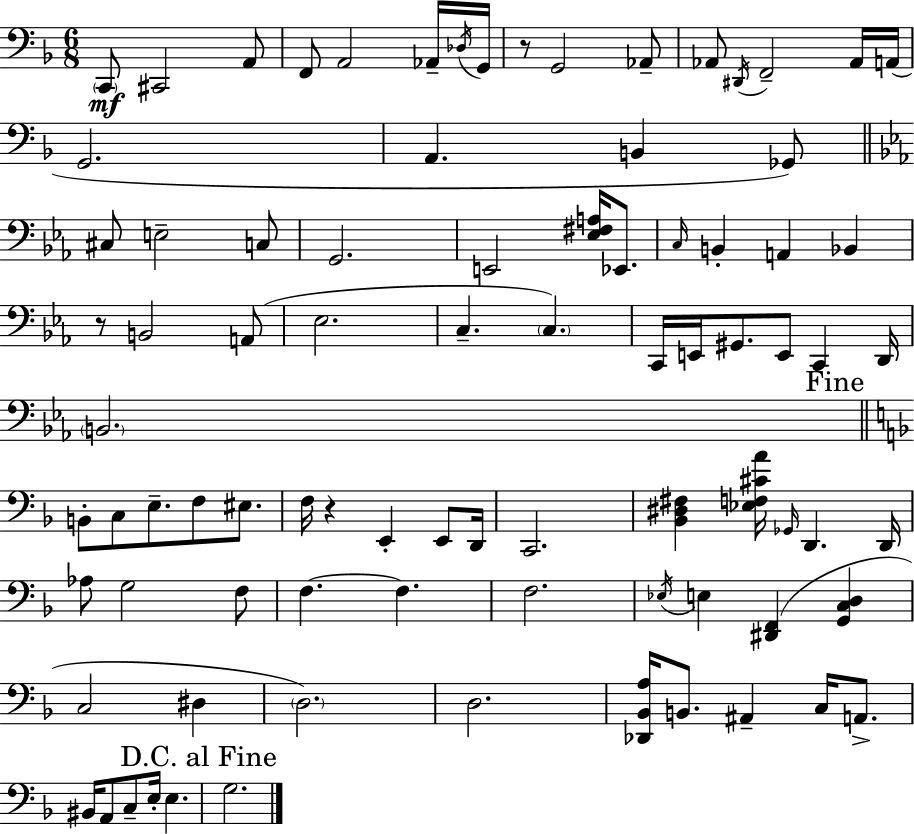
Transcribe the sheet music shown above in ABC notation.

X:1
T:
M:6/8
L:1/8
K:Dm clef=bass
!mf!C,, ^C,,4 A,, | F,, A,,4 !tenuto!_A,,/2 {/_D,/2} G,,/2 | z G,,4 !tenuto!_A,, | _A,, {/^D,,/2} !tenuto!F,,4 _A,,/2 (=A,,/2 |
G,,6 | A,,3 =B,,2 _G,,) ||
K:Eb clef=bass
^C, !tenuto!=E,4 =C, | G,,6 | =E,,4 [_E,^F,=A,]/2 _E,,3/2 | {C,/2} .=B,,2 =A,,2 _B,,2 |
z =B,,4 (=A,, | E,6 | !tenuto!C,3 C,3) | C,,/2 =E,,/2 ^G,,3/2 =E,, C,,2 D,,/2 |
=B,,6 "^Fine"||
K:F clef=bass
.=B,, C, !tenuto!E,3/2 F, ^E,3/2 | F,/2 z2 .E,,2 E,, D,,/2 | C,,6 | [B,,^D,^F,]2 [_E,=F,^CA]/2 {_G,,/2} =D,,3 =D,,/2 |
_A, G,4 F, | F,3- F,3 | F,6 | {/_E,/2} =E,2 ([^D,,F,,]2 [G,,C,=D,]2 |
C,4 ^D,2 | D,6) | D,6 | [_D,,B,,A,]/2 =B,,3/2 !tenuto!^A,,2 C,/2 !accent!=A,,3/2 |
^B,,/2 A,, !tenuto!C, .E,/2 E,3 | G,6 "^D.C. al Fine"|]